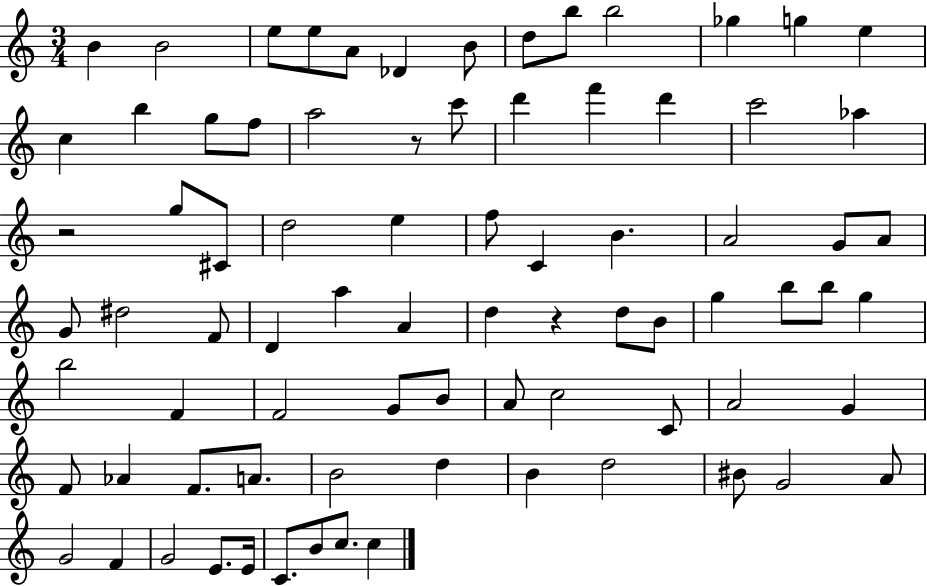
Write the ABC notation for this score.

X:1
T:
M:3/4
L:1/8
K:C
B2 B4 | e e A _D2 B | d b b4 | _g2 =g2 e2 |
c2 b2 g f | a4 z c' | d'2 f'2 d'2 | c'4 _a2 |
z4 g ^C | d4 e2 | f C2 B3 | A4 G A |
G ^d4 F | D2 a2 A2 | d2 z2 d B | g2 b b g2 |
b4 F2 | F4 G B | A c4 C | A4 G2 |
F _A2 F3/2 =A3/2 | B4 d2 | B2 d4 | ^B G4 A |
G4 F2 | G4 E3/2 E/2 | C3/2 B c3/2 c2 |]